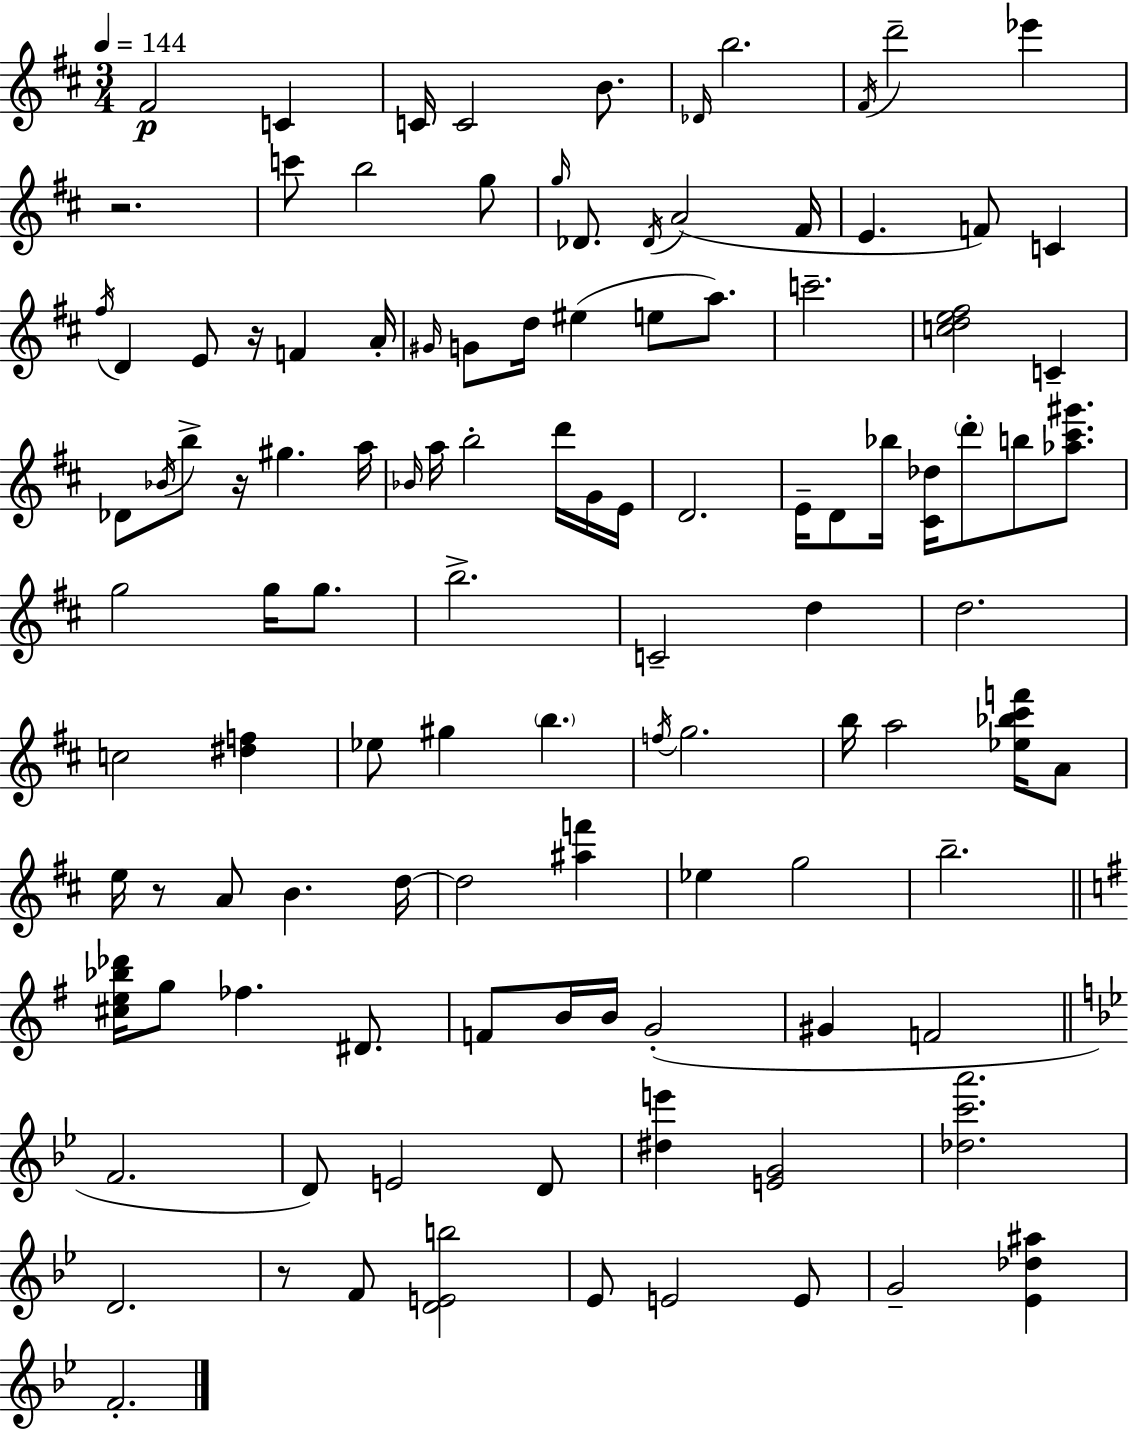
X:1
T:
M:3/4
L:1/8
Q:1/4=144
K:D
!p!F4 =C2 | =C/2 =C4 B3/2 | {_D/2} b6 | {/F/2} !tenuto!d'4 _e'2 |
z6 | =c' b4 g | {g/2} _D3/2 {/_D/2} (A4 F/2 | E3 =F) =C2 |
{/f/2} D2 E z/2 =F2 .A/2 | {^G/2} =G d/2 (^e2 =e a3/2) | !tenuto!=c'6 | [=cdef]4 !tenuto!=C2 |
_D {/_B/2} !accent!=b z/2 ^g3 a/2 | {_B/2} a/2 .=b4 d'/2 G/2 E/2 | D6 | !tenuto!E/2 D _b/2 [C_d]/2 .=d' =b [_ac'^g']3/2 |
g4 g/2 g3/2 | !accent!b6 | !tenuto!=C4 d2 | d6 |
=c4 [^d=f]2 | _e ^g2 b3 | {/=f/2} g6 | b/2 a4 [_e_bc'=f']/2 A |
e/2 z A B3 d/2- | d4 [^a=f']2 | _e2 g4 | !tenuto!b6 ||
K:G
[^ce_b_d']/2 g _f3 ^D3/2 | =F B/2 B/2 (.G4 | ^G2 =F4 ||
K:Bb
F6 | D) =E4 D | [^d=e']2 [=EG]4 | [_dc'a']6 |
D6 | z F [D=E=b]4 | E =E4 =E | !tenuto!G4 [E_d^a]2 |
.F6 |]